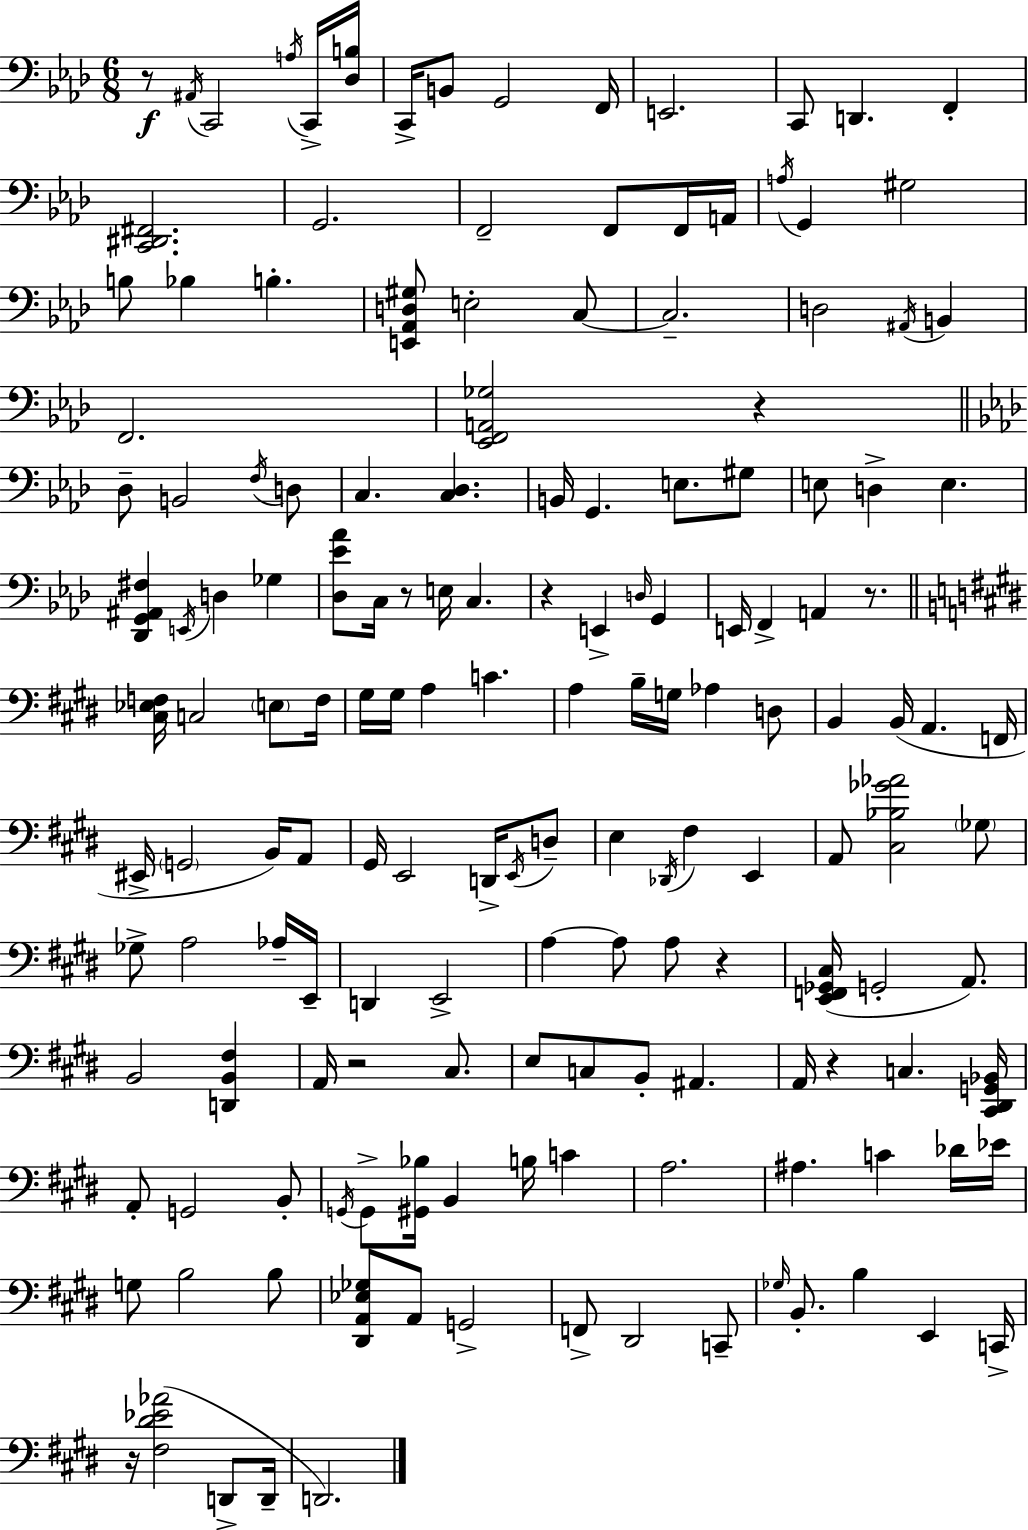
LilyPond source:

{
  \clef bass
  \numericTimeSignature
  \time 6/8
  \key aes \major
  r8\f \acciaccatura { ais,16 } c,2 \acciaccatura { a16 } c,16-> <des b>16 | c,16-> b,8 g,2 f,16 | e,2. | c,8 d,4. f,4-. | \break <c, dis, fis,>2. | g,2. | f,2-- f,8 f,16 a,16 | \acciaccatura { a16 } g,4 gis2 | \break b8 bes4 b4.-. | <e, aes, d gis>8 e2-. c8~ | c2.-- | d2 \acciaccatura { ais,16 } b,4 | \break f,2. | <ees, f, a, ges>2 r4 | \bar "||" \break \key aes \major des8-- b,2 \acciaccatura { f16 } d8 | c4. <c des>4. | b,16 g,4. e8. gis8 | e8 d4-> e4. | \break <des, g, ais, fis>4 \acciaccatura { e,16 } d4 ges4 | <des ees' aes'>8 c16 r8 e16 c4. | r4 e,4-> \grace { d16 } g,4 | e,16 f,4-> a,4 r8. | \break \bar "||" \break \key e \major <cis ees f>16 c2 \parenthesize e8 f16 | gis16 gis16 a4 c'4. | a4 b16-- g16 aes4 d8 | b,4 b,16( a,4. f,16 | \break eis,16-> \parenthesize g,2 b,16) a,8 | gis,16 e,2 d,16-> \acciaccatura { e,16 } d8-- | e4 \acciaccatura { des,16 } fis4 e,4 | a,8 <cis bes ges' aes'>2 \parenthesize ges8 | \break ges8-> a2 aes16-- e,16-- | d,4 e,2-> | a4~ a8 a8 r4 | <e, f, ges, cis>16( g,2-. a,8.) | \break b,2 <d, b, fis>4 | a,16 r2 cis8. | e8 c8 b,8-. ais,4. | a,16 r4 c4. <cis, dis, g, bes,>16 | \break a,8-. g,2 b,8-. | \acciaccatura { g,16 } g,8-> <gis, bes>16 b,4 b16 c'4 | a2. | ais4. c'4 des'16 ees'16 | \break g8 b2 b8 | <dis, a, ees ges>8 a,8 g,2-> | f,8-> dis,2 c,8-- | \grace { ges16 } b,8.-. b4 e,4 c,16-> | \break r16 <fis dis' ees' aes'>2( d,8-> d,16-- | d,2.) | \bar "|."
}